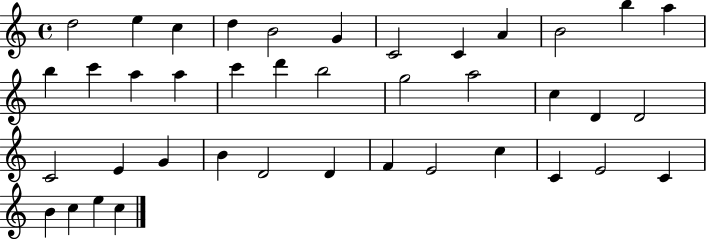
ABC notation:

X:1
T:
M:C
L:1/8
K:C
d4 e2 c2 | d2 B4 G2 | C4 C2 A2 | B4 b2 a2 |
b2 c'2 a2 a2 | c'2 d'2 b4 | g4 a4 | c2 D2 D4 |
C4 E2 G2 | B2 D4 D2 | F2 E4 c2 | C2 E4 C2 |
B2 c2 e2 c2 |]